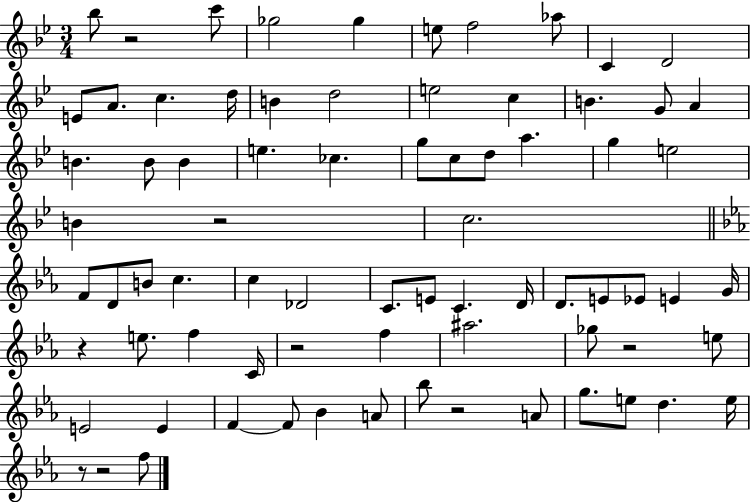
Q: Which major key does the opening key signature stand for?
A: Bb major